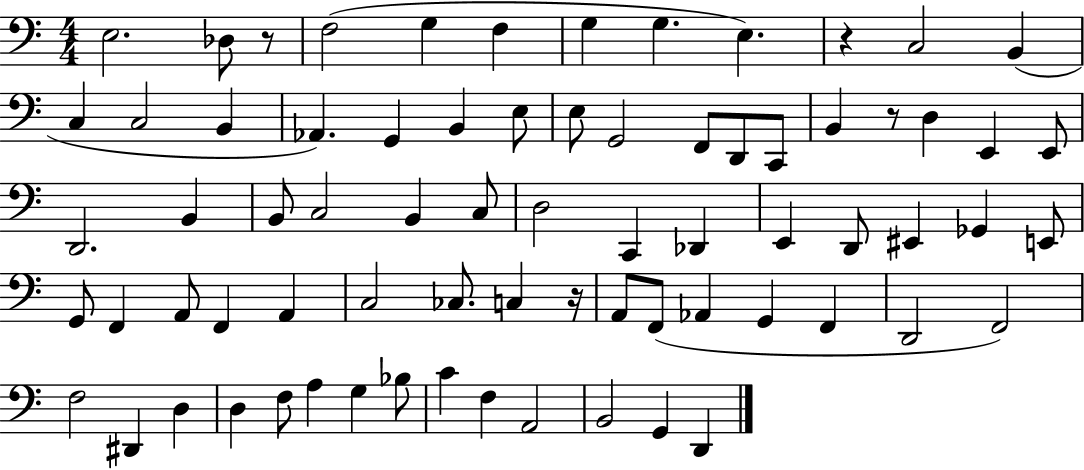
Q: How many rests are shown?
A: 4